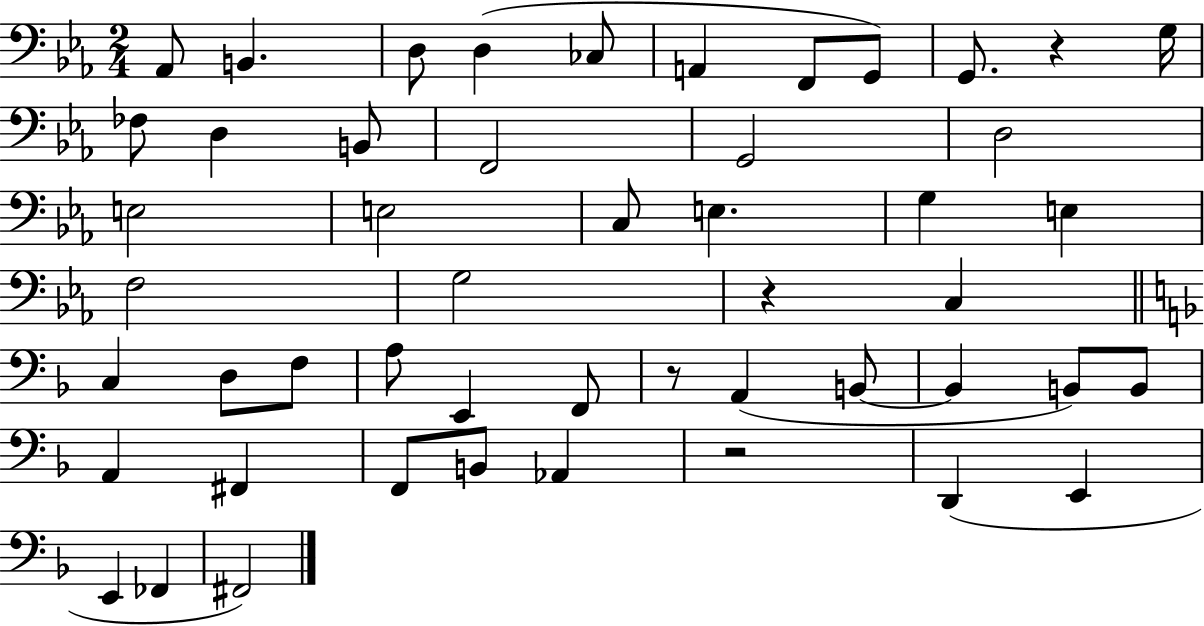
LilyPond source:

{
  \clef bass
  \numericTimeSignature
  \time 2/4
  \key ees \major
  aes,8 b,4. | d8 d4( ces8 | a,4 f,8 g,8) | g,8. r4 g16 | \break fes8 d4 b,8 | f,2 | g,2 | d2 | \break e2 | e2 | c8 e4. | g4 e4 | \break f2 | g2 | r4 c4 | \bar "||" \break \key f \major c4 d8 f8 | a8 e,4 f,8 | r8 a,4( b,8~ | b,4 b,8) b,8 | \break a,4 fis,4 | f,8 b,8 aes,4 | r2 | d,4( e,4 | \break e,4 fes,4 | fis,2) | \bar "|."
}